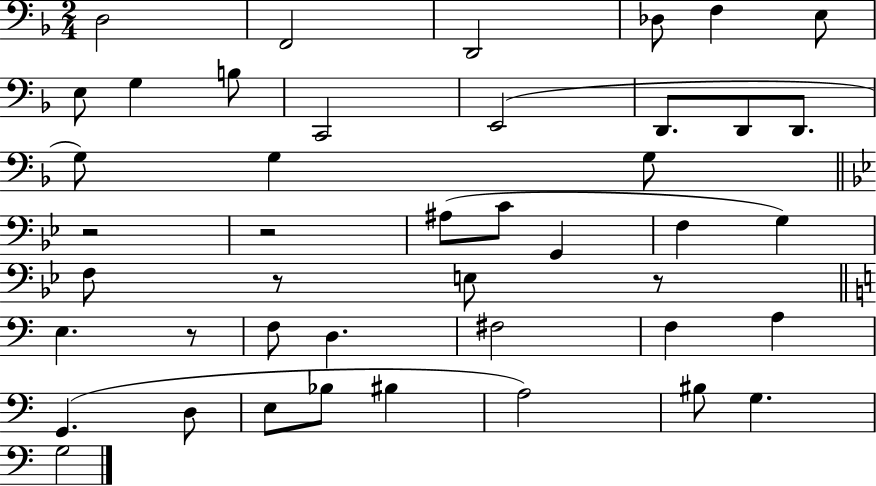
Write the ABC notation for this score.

X:1
T:
M:2/4
L:1/8
K:F clef=bass
D,4 | F,,4 | D,,4 | _D, F,2 E, |
E, G,2 =B, | C,,4 | (E,,4 | D,,3/2 D,, D,,3/2 |
G,) G,2 G, ||
K:Gm clef=bass
z4 | z4 | (^A, C G,,2 | F,2 G,2) |
F, z =E, z ||
K:Am clef=bass
E,3 z | F, D,3 | ^F,4 | F,2 A,2 |
(G,,3 D, | E, _B, ^B,2 | A,4) | ^B, G,3 |
G,4 |]